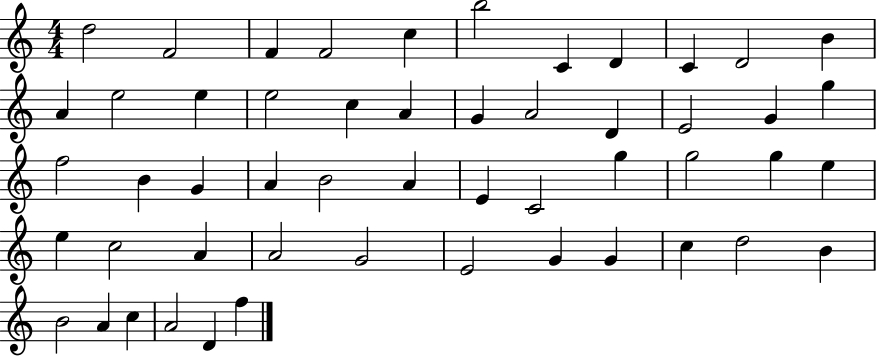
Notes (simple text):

D5/h F4/h F4/q F4/h C5/q B5/h C4/q D4/q C4/q D4/h B4/q A4/q E5/h E5/q E5/h C5/q A4/q G4/q A4/h D4/q E4/h G4/q G5/q F5/h B4/q G4/q A4/q B4/h A4/q E4/q C4/h G5/q G5/h G5/q E5/q E5/q C5/h A4/q A4/h G4/h E4/h G4/q G4/q C5/q D5/h B4/q B4/h A4/q C5/q A4/h D4/q F5/q